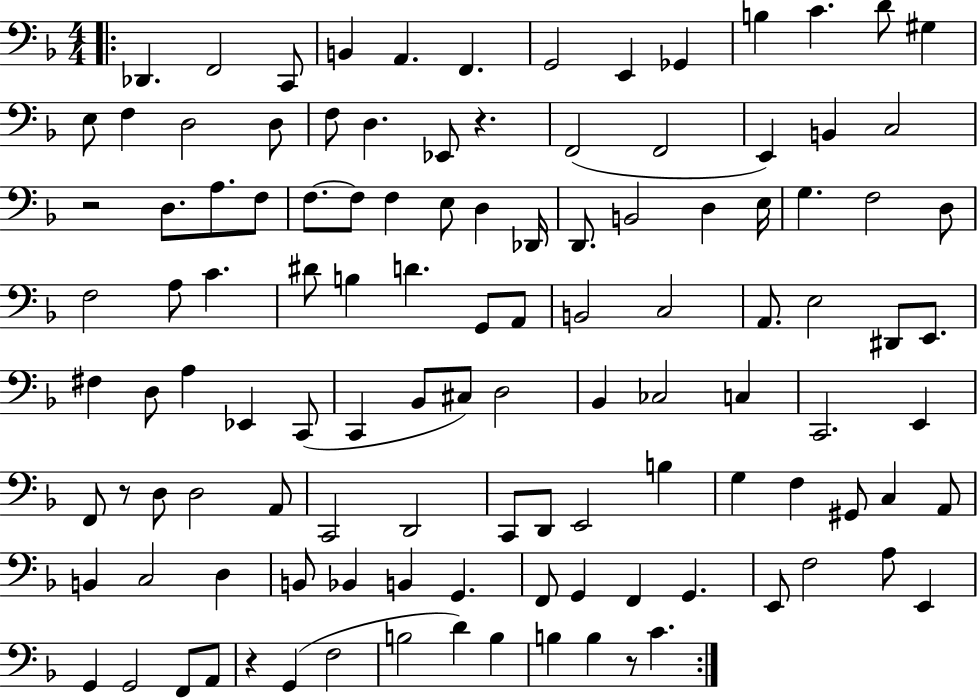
X:1
T:
M:4/4
L:1/8
K:F clef=bass
|: _D,,3 F,,4 C,, | =B,,2 A,,3 F,,3 | G,,4 E,,2 _G,,2 | =B,2 C3 D ^G,2 |
E, F,2 D,4 D, | F, D,3 _E,, z3 | (F,,4 F,,4 | E,,2) =B,,2 C,4 |
z4 D,3/2 A,3/2 F, | F,3/2- F, F,2 E, D,2 _D,,/2 | D,,3/2 =B,,4 D,2 E,/2 | G,3 F,4 D, |
F,4 A, C3 | ^D =B,2 =D3 G,, A,, | =B,,4 C,4 | A,,3/2 E,4 ^D,, E,,3/2 |
^F,2 D, A,2 _E,,2 (C,, | C,,2 B,, ^C,) D,4 | B,,2 _C,4 =C,2 | C,,6 E,,2 |
F,, z D, D,4 A,, | C,,4 D,,4 | C,, D,, E,,4 =B,2 | G,2 F,2 ^G,, C,2 A,, |
=B,,2 C,4 D,2 | =B,, _B,,2 =B,,2 G,,3 | F,, G,,2 F,,2 G,,3 | E,, F,4 A, E,,2 |
G,,2 G,,4 F,, A,, | z2 (G,,2 F,4 | =B,4 D2) =B,2 | =B,2 =B,2 z C3 :|